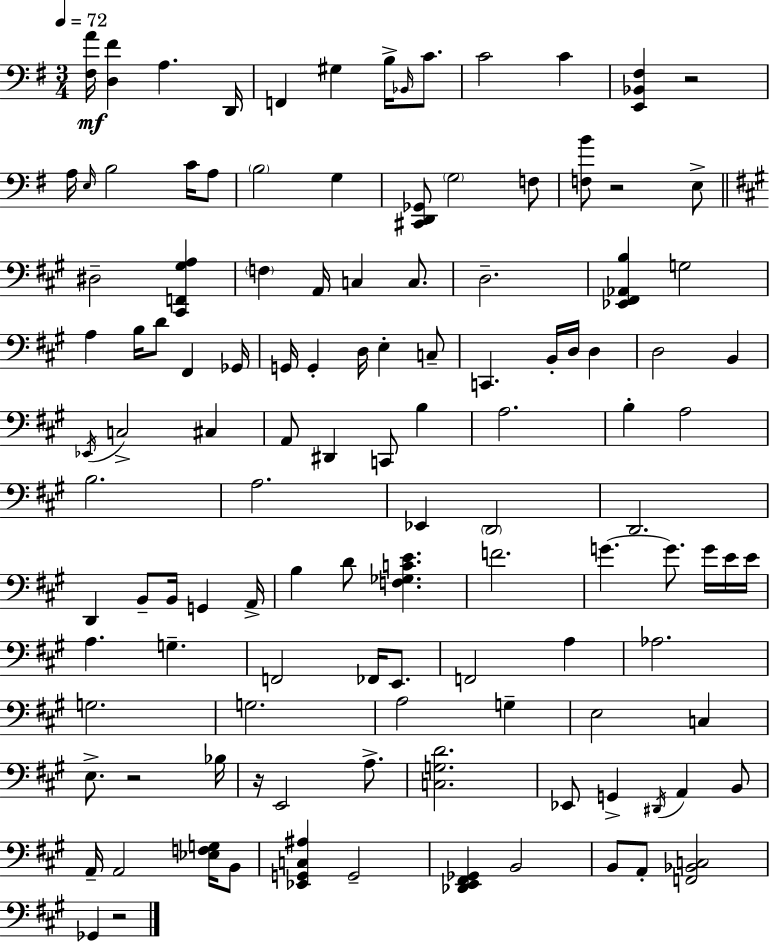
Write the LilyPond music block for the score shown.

{
  \clef bass
  \numericTimeSignature
  \time 3/4
  \key e \minor
  \tempo 4 = 72
  <fis a'>16\mf <d fis'>4 a4. d,16 | f,4 gis4 b16-> \grace { bes,16 } c'8. | c'2 c'4 | <e, bes, fis>4 r2 | \break a16 \grace { e16 } b2 c'16 a8 | \parenthesize b2 g4 | <cis, d, ges,>8 \parenthesize g2 f8 | <f b'>8 r2 e8-> | \break \bar "||" \break \key a \major dis2-- <cis, f, gis a>4 | \parenthesize f4 a,16 c4 c8. | d2.-- | <ees, fis, aes, b>4 g2 | \break a4 b16 d'8 fis,4 ges,16 | g,16 g,4-. d16 e4-. c8-- | c,4. b,16-. d16 d4 | d2 b,4 | \break \acciaccatura { ees,16 } c2-> cis4 | a,8 dis,4 c,8 b4 | a2. | b4-. a2 | \break b2. | a2. | ees,4 \parenthesize d,2 | d,2. | \break d,4 b,8-- b,16 g,4 a,16-> | b4 d'8 <f ges c' e'>4. | f'2. | g'4.~ g'8. g'16 e'16 e'16 | \break a4. g4.-- | f,2 fes,16 e,8. | f,2 a4 | aes2. | \break g2. | g2. | a2 g4-- | e2 c4 | \break e8.-> r2 bes16 | r16 e,2 a8.-> | <c g d'>2. | ees,8 g,4-> \acciaccatura { dis,16 } a,4 b,8 | \break a,16-- a,2 <ees f g>16 b,8 | <ees, g, c ais>4 g,2-- | <des, e, fis, ges,>4 b,2 | b,8 a,8-. <f, bes, c>2 | \break ges,4 r2 | \bar "|."
}